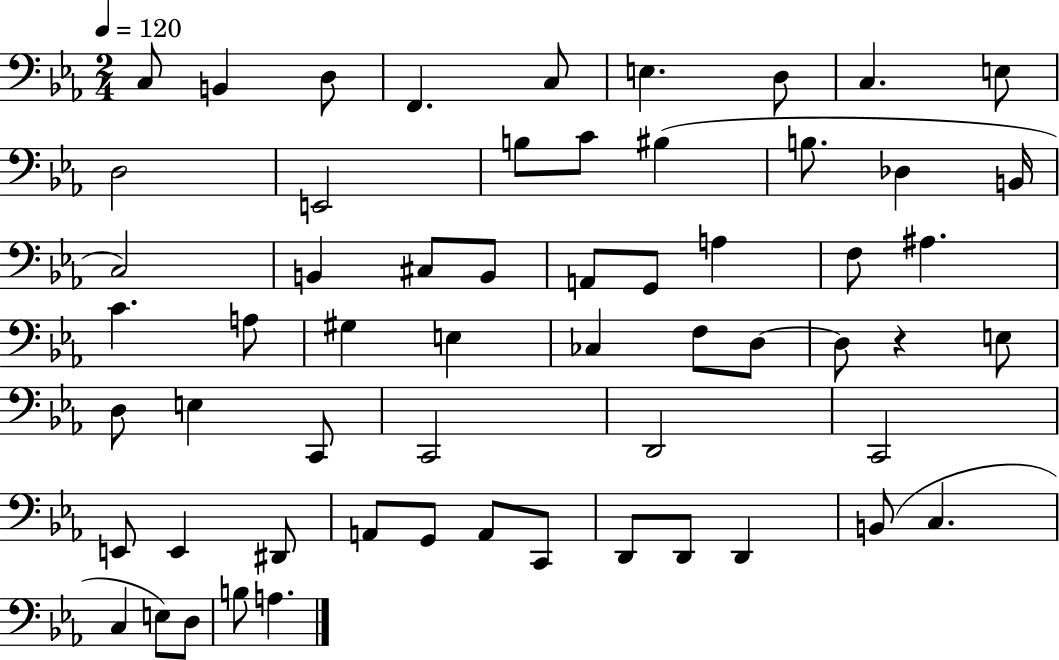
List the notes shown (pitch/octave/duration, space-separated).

C3/e B2/q D3/e F2/q. C3/e E3/q. D3/e C3/q. E3/e D3/h E2/h B3/e C4/e B#3/q B3/e. Db3/q B2/s C3/h B2/q C#3/e B2/e A2/e G2/e A3/q F3/e A#3/q. C4/q. A3/e G#3/q E3/q Cb3/q F3/e D3/e D3/e R/q E3/e D3/e E3/q C2/e C2/h D2/h C2/h E2/e E2/q D#2/e A2/e G2/e A2/e C2/e D2/e D2/e D2/q B2/e C3/q. C3/q E3/e D3/e B3/e A3/q.